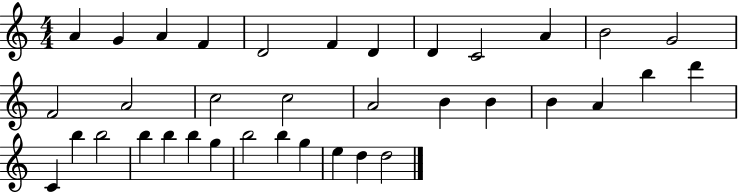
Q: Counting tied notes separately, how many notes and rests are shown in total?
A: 36